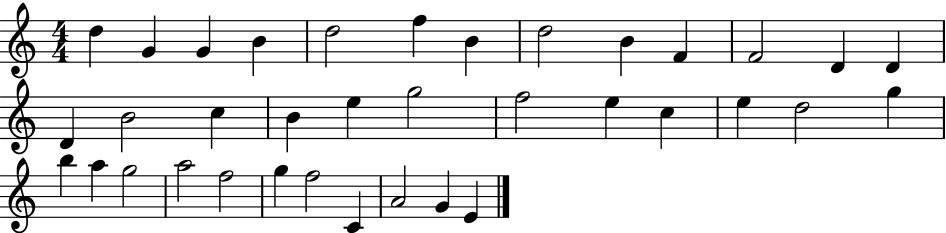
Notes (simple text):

D5/q G4/q G4/q B4/q D5/h F5/q B4/q D5/h B4/q F4/q F4/h D4/q D4/q D4/q B4/h C5/q B4/q E5/q G5/h F5/h E5/q C5/q E5/q D5/h G5/q B5/q A5/q G5/h A5/h F5/h G5/q F5/h C4/q A4/h G4/q E4/q